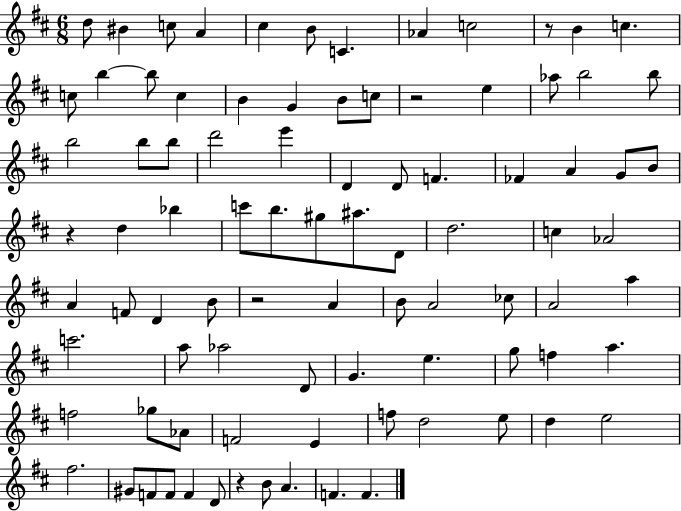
{
  \clef treble
  \numericTimeSignature
  \time 6/8
  \key d \major
  d''8 bis'4 c''8 a'4 | cis''4 b'8 c'4. | aes'4 c''2 | r8 b'4 c''4. | \break c''8 b''4~ b''8 c''4 | b'4 g'4 b'8 c''8 | r2 e''4 | aes''8 b''2 b''8 | \break b''2 b''8 b''8 | d'''2 e'''4 | d'4 d'8 f'4. | fes'4 a'4 g'8 b'8 | \break r4 d''4 bes''4 | c'''8 b''8. gis''8 ais''8. d'8 | d''2. | c''4 aes'2 | \break a'4 f'8 d'4 b'8 | r2 a'4 | b'8 a'2 ces''8 | a'2 a''4 | \break c'''2. | a''8 aes''2 d'8 | g'4. e''4. | g''8 f''4 a''4. | \break f''2 ges''8 aes'8 | f'2 e'4 | f''8 d''2 e''8 | d''4 e''2 | \break fis''2. | gis'8 f'8 f'8 f'4 d'8 | r4 b'8 a'4. | f'4. f'4. | \break \bar "|."
}